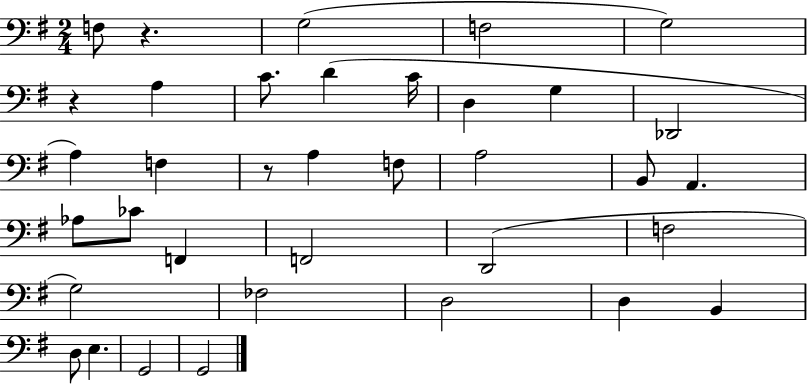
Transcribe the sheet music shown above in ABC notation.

X:1
T:
M:2/4
L:1/8
K:G clef=bass
=F, z3 | (G,4 | =F,4 | G,4) |
z2 A,2 | C3/2 (D2 C/2 | D,2 G,2 | _D,,4 |
A,2) =F,2 | z A,2 =F, | A,4 | B,, A,,3 |
_A, _C =F,,2 | =F,,4 | (D,,4 | =F,4 |
G,4) | _F,4 | D,4 | D,2 B,,2 |
D, E,3 | G,,4 | G,,4 |]